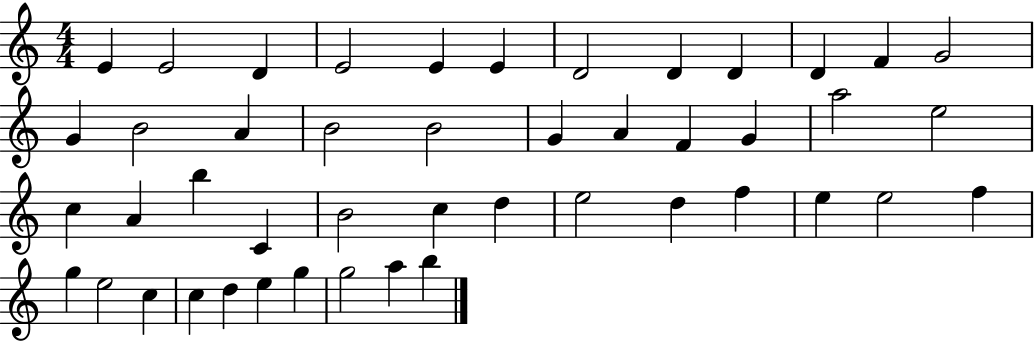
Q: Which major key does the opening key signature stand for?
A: C major